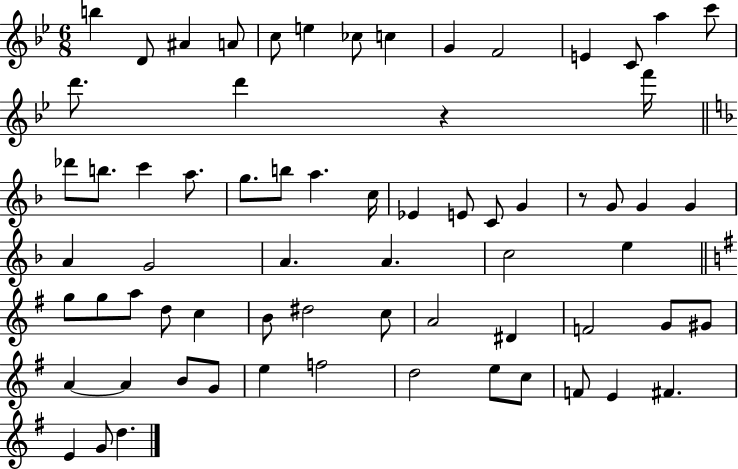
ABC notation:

X:1
T:
M:6/8
L:1/8
K:Bb
=b2 D ^A2 =A | c =e2 _c =c2 | G2 F4 | =E2 C a2 c' |
d'3/2 d'2 z2 f'/2 ||
K:F
_d' =b3/2 c'2 a3/2 | g3/2 =b a3 c/2 | _E2 =E C G2 | z G G2 G2 |
A2 G4 | A3 A3 | c4 e2 ||
K:G
g g a d c2 | B ^d4 c | A4 ^D2 | =F4 G ^G |
A2- A2 B G | e2 =f4 | d4 e c | =F E2 ^F3 |
E2 G d3 |]